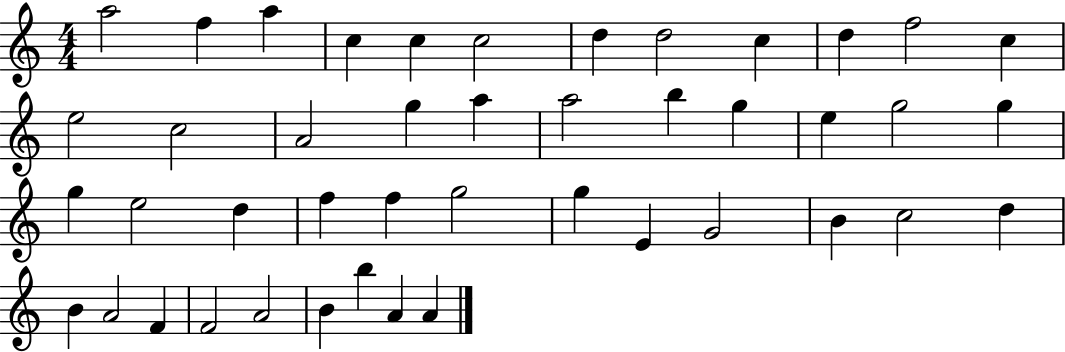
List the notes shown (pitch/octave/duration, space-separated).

A5/h F5/q A5/q C5/q C5/q C5/h D5/q D5/h C5/q D5/q F5/h C5/q E5/h C5/h A4/h G5/q A5/q A5/h B5/q G5/q E5/q G5/h G5/q G5/q E5/h D5/q F5/q F5/q G5/h G5/q E4/q G4/h B4/q C5/h D5/q B4/q A4/h F4/q F4/h A4/h B4/q B5/q A4/q A4/q